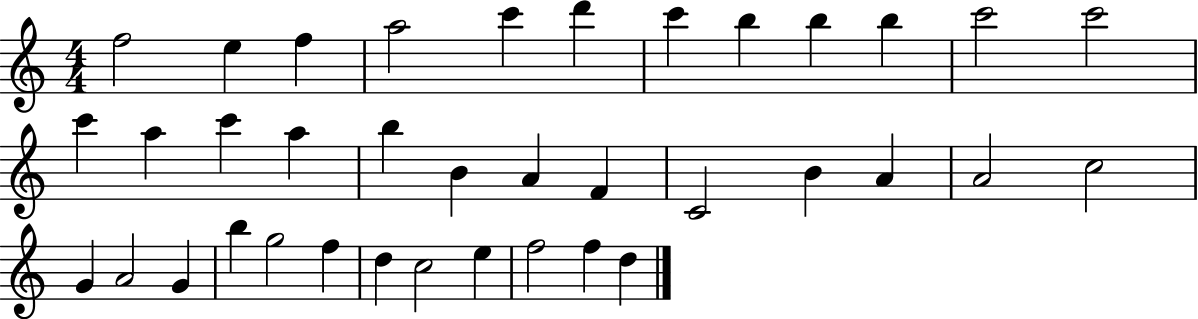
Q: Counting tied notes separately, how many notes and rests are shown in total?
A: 37